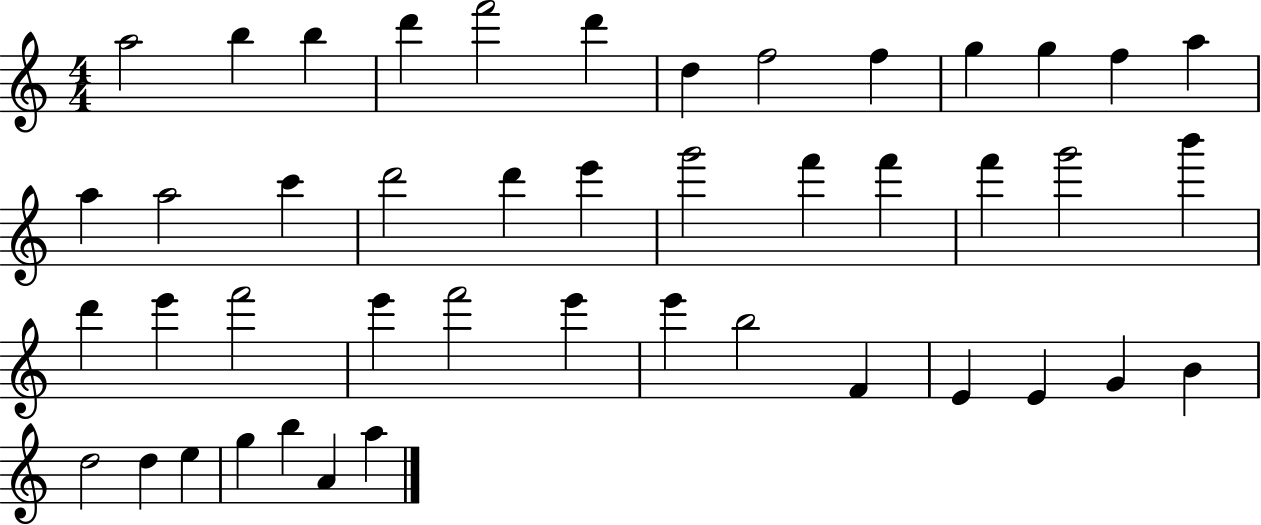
A5/h B5/q B5/q D6/q F6/h D6/q D5/q F5/h F5/q G5/q G5/q F5/q A5/q A5/q A5/h C6/q D6/h D6/q E6/q G6/h F6/q F6/q F6/q G6/h B6/q D6/q E6/q F6/h E6/q F6/h E6/q E6/q B5/h F4/q E4/q E4/q G4/q B4/q D5/h D5/q E5/q G5/q B5/q A4/q A5/q